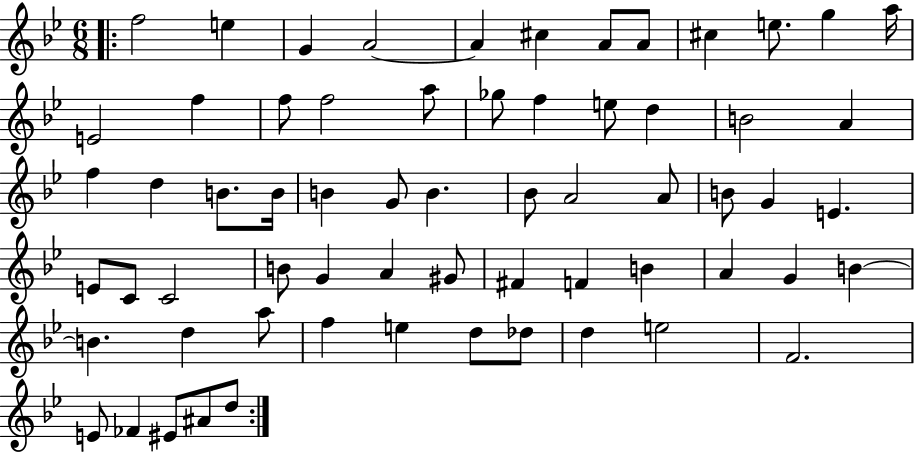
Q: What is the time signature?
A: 6/8